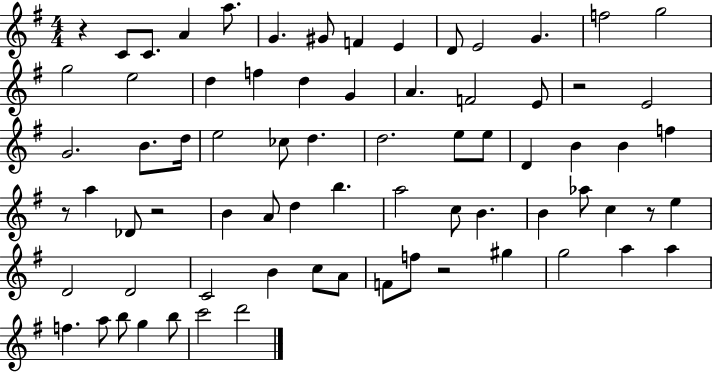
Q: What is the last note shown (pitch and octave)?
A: D6